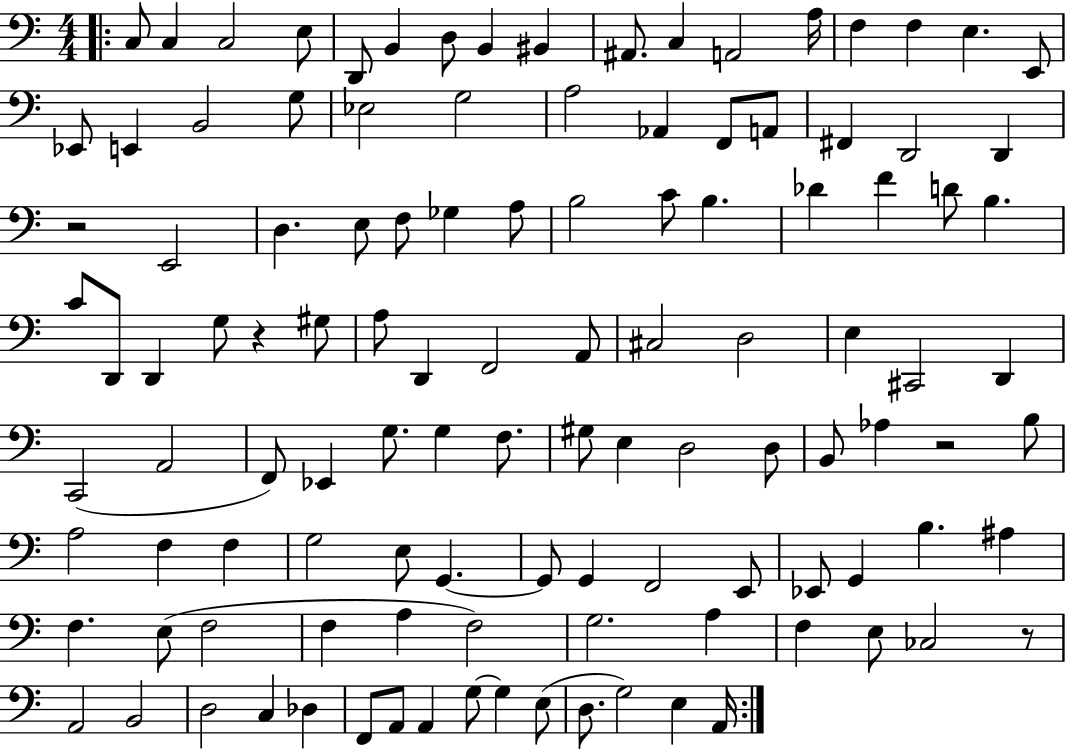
{
  \clef bass
  \numericTimeSignature
  \time 4/4
  \key c \major
  \repeat volta 2 { \bar ".|:" c8 c4 c2 e8 | d,8 b,4 d8 b,4 bis,4 | ais,8. c4 a,2 a16 | f4 f4 e4. e,8 | \break ees,8 e,4 b,2 g8 | ees2 g2 | a2 aes,4 f,8 a,8 | fis,4 d,2 d,4 | \break r2 e,2 | d4. e8 f8 ges4 a8 | b2 c'8 b4. | des'4 f'4 d'8 b4. | \break c'8 d,8 d,4 g8 r4 gis8 | a8 d,4 f,2 a,8 | cis2 d2 | e4 cis,2 d,4 | \break c,2( a,2 | f,8) ees,4 g8. g4 f8. | gis8 e4 d2 d8 | b,8 aes4 r2 b8 | \break a2 f4 f4 | g2 e8 g,4.~ | g,8 g,4 f,2 e,8 | ees,8 g,4 b4. ais4 | \break f4. e8( f2 | f4 a4 f2) | g2. a4 | f4 e8 ces2 r8 | \break a,2 b,2 | d2 c4 des4 | f,8 a,8 a,4 g8~ g4 e8( | d8. g2) e4 a,16 | \break }
}